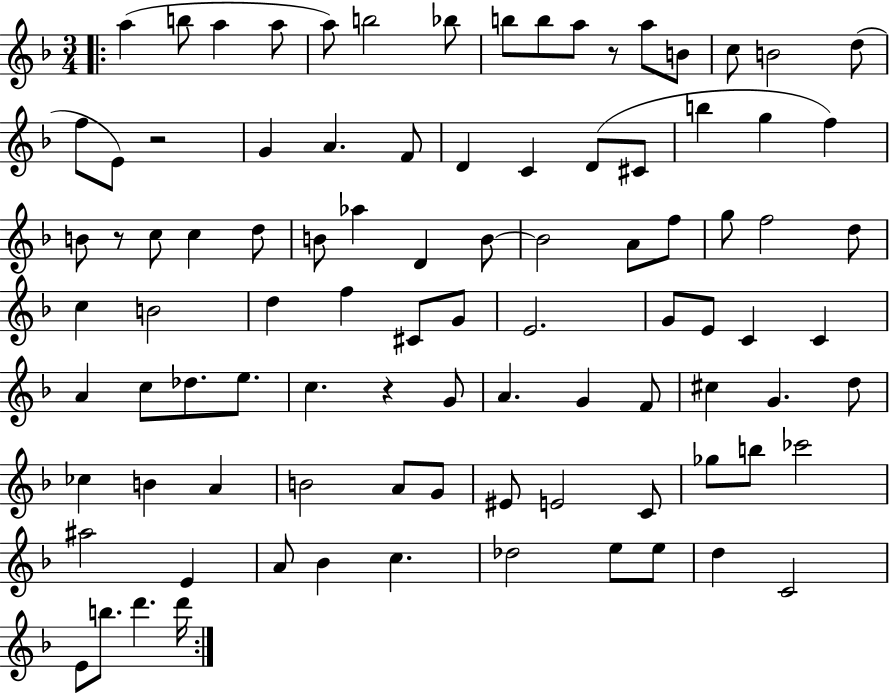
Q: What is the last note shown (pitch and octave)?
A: D6